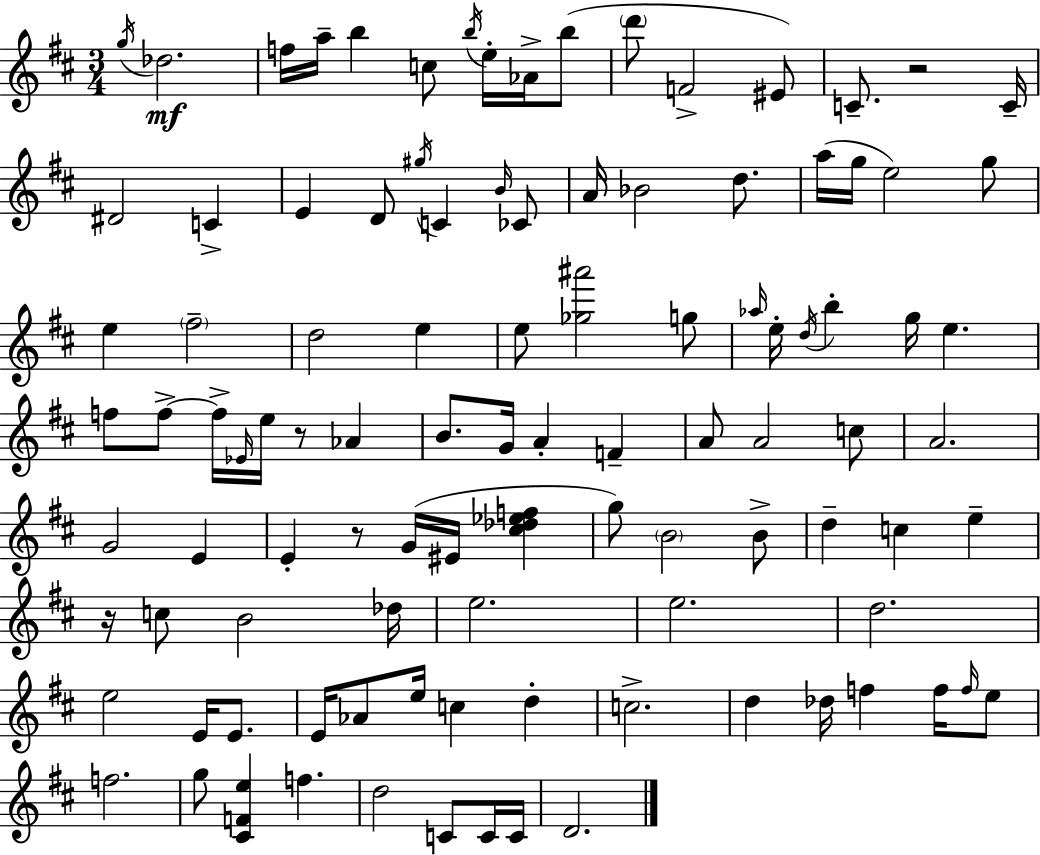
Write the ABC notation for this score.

X:1
T:
M:3/4
L:1/8
K:D
{/g/2} !mf!_d6 | =f/2 !tenuto!a/2 b2 =c {/b/2} .e/2 !accent!_A/2 (b | d' !accent!=F4 ^E) | !tenuto!=C3/2 z4 !tenuto!=C/2 |
^D4 !accent!=C2 | E2 D {/^g/2} =C2 {B/2} _C | A/2 _B4 d3/2 | (a/2 g/2 e4) g |
e2 !tenuto!f4 | d4 e2 | e [_g^a']4 =g | {_a/2} .e/2 {/d/2} .b2 g/2 e3 |
=f !accent!=f- !accent!=f/2 {_E/2} =e/2 z _A2 | B3/2 G/2 .A2 !tenuto!=F2 | A A4 =c | A6 |
G4 E2 | .E2 z (G/2 ^E/2 [c_d_e=f]2 | g) B4 !accent!B | !tenuto!d2 =c2 !tenuto!e2 |
z/2 =c B4 _d/2 | e6 | e6 | d6 |
e4 E/2 E3/2 | E/2 _A e/2 =c2 .d2 | !accent!=c6 | d2 _d/2 =f2 =f/2 {=f/2} e |
=f6 | g [C=Fe]2 =f3 | d4 =C =C/2 =C/2 | D6 |]